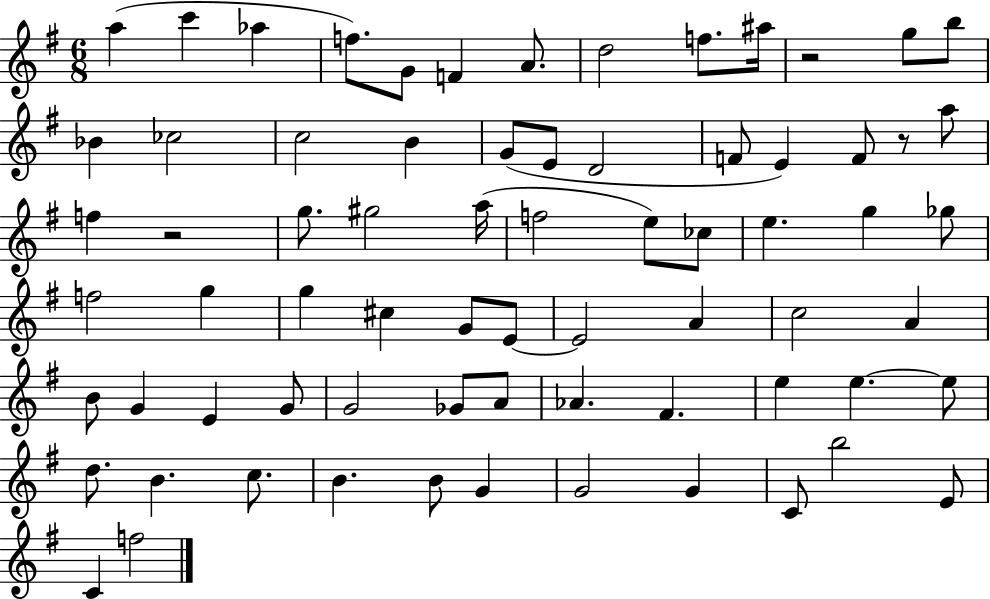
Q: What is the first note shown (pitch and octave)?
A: A5